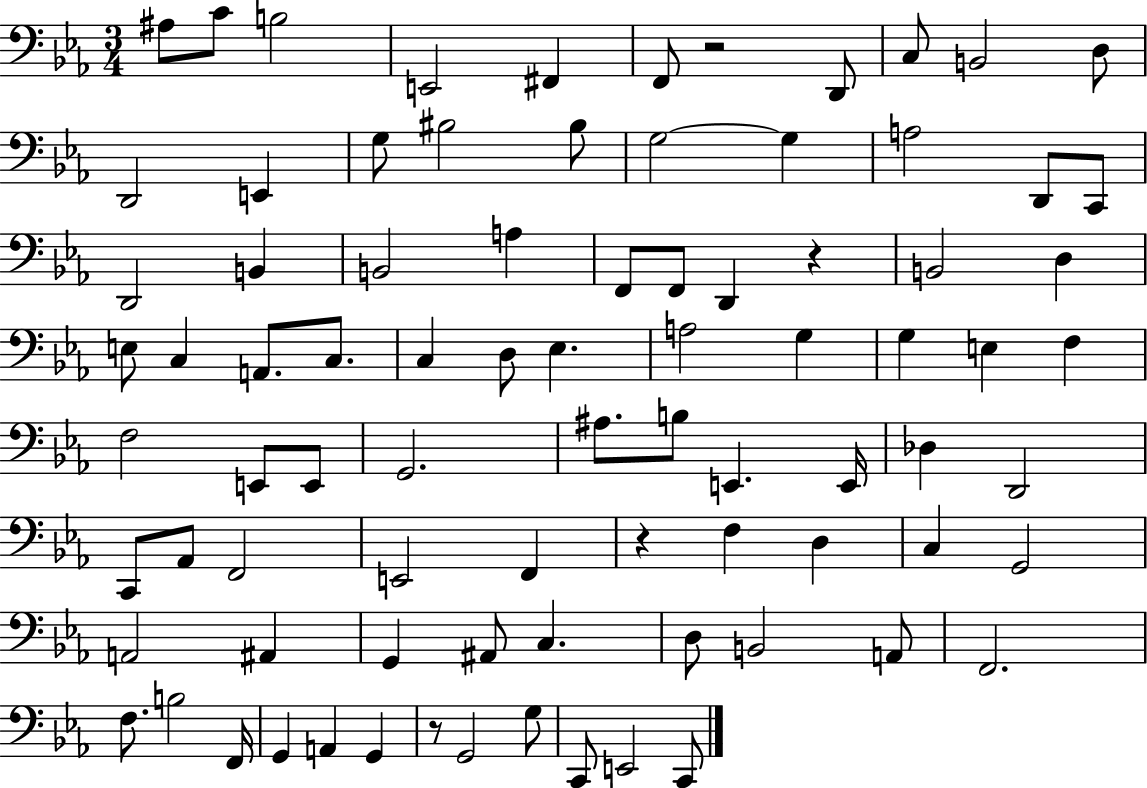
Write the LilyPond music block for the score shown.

{
  \clef bass
  \numericTimeSignature
  \time 3/4
  \key ees \major
  ais8 c'8 b2 | e,2 fis,4 | f,8 r2 d,8 | c8 b,2 d8 | \break d,2 e,4 | g8 bis2 bis8 | g2~ g4 | a2 d,8 c,8 | \break d,2 b,4 | b,2 a4 | f,8 f,8 d,4 r4 | b,2 d4 | \break e8 c4 a,8. c8. | c4 d8 ees4. | a2 g4 | g4 e4 f4 | \break f2 e,8 e,8 | g,2. | ais8. b8 e,4. e,16 | des4 d,2 | \break c,8 aes,8 f,2 | e,2 f,4 | r4 f4 d4 | c4 g,2 | \break a,2 ais,4 | g,4 ais,8 c4. | d8 b,2 a,8 | f,2. | \break f8. b2 f,16 | g,4 a,4 g,4 | r8 g,2 g8 | c,8 e,2 c,8 | \break \bar "|."
}